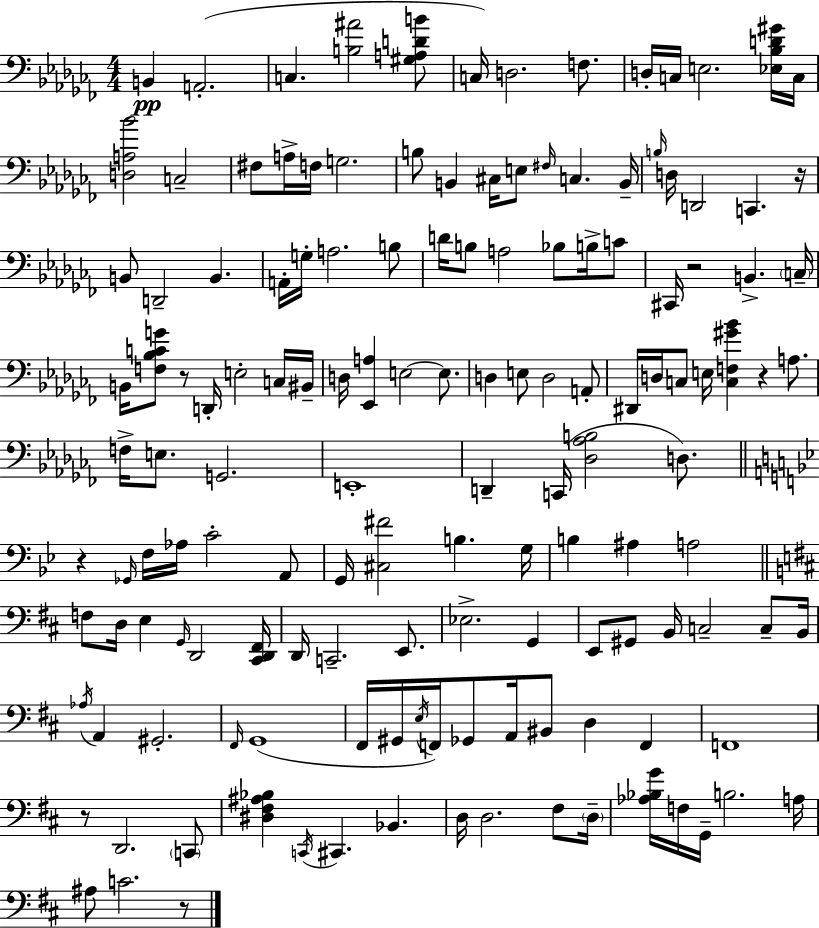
{
  \clef bass
  \numericTimeSignature
  \time 4/4
  \key aes \minor
  b,4\pp a,2.-.( | c4. <b ais'>2 <gis a d' b'>8 | c16) d2. f8. | d16-. c16 e2. <ees bes d' gis'>16 c16 | \break <d a bes'>2 c2-- | fis8 a16-> f16 g2. | b8 b,4 cis16 e8 \grace { fis16 } c4. b,16-- | \grace { b16 } d16 d,2 c,4. r16 | \break b,8 d,2-- b,4. | a,16-. g16-. a2. b8 | d'16 b8 a2 bes8 b16-> c'8 | cis,16 r2 b,4.-> \parenthesize c16-- | \break b,16 <f bes c' g'>8 r8 d,16-. e2-. c16 bis,16-- | d16 <ees, a>4 e2~ e8. | d4 e8 d2 a,8-. | dis,16 d16 c8 e16 <c f gis' bes'>4 r4 a8. | \break f16-> e8. g,2. | e,1-. | d,4-- c,16( <des aes b>2 d8.) | \bar "||" \break \key bes \major r4 \grace { ges,16 } f16 aes16 c'2-. a,8 | g,16 <cis fis'>2 b4. g16 | b4 ais4 a2 | \bar "||" \break \key d \major f8 d16 e4 \grace { g,16 } d,2 <cis, d, fis,>16 | d,16 c,2.-- e,8. | ees2.-> g,4 | e,8 gis,8 b,16 c2-- c8-- b,16 | \break \acciaccatura { aes16 } a,4 gis,2.-. | \grace { fis,16 } g,1( | fis,16 gis,16 \acciaccatura { e16 } f,16) ges,8 a,16 bis,8 d4 f,4 | f,1 | \break r8 d,2. \parenthesize c,8 | <dis fis ais bes>4 \acciaccatura { c,16 } cis,4. bes,4. | d16 d2. fis8 \parenthesize d16-- | <aes bes g'>16 f16 g,16-- b2. a16 | \break ais8 c'2. r8 | \bar "|."
}